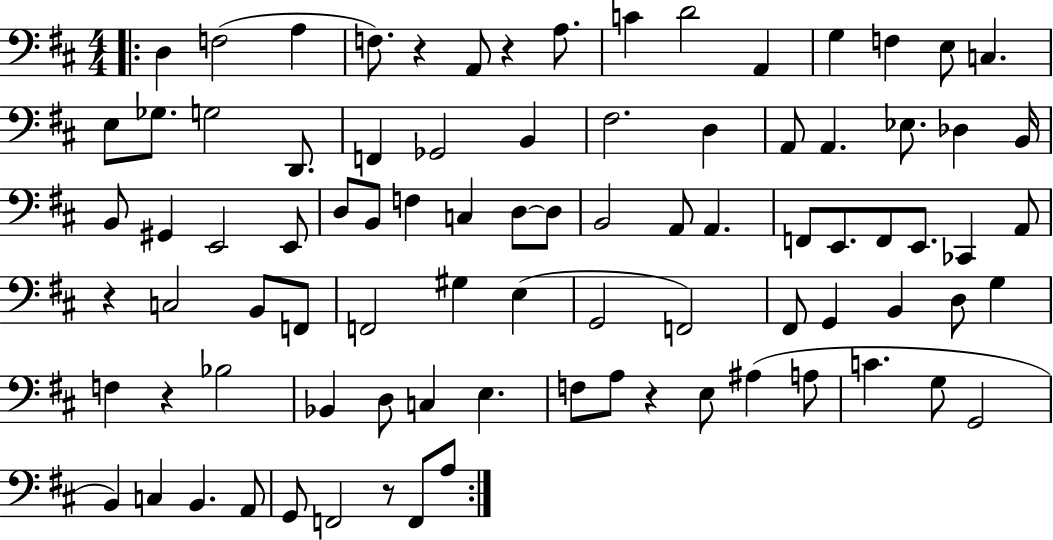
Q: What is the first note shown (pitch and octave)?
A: D3